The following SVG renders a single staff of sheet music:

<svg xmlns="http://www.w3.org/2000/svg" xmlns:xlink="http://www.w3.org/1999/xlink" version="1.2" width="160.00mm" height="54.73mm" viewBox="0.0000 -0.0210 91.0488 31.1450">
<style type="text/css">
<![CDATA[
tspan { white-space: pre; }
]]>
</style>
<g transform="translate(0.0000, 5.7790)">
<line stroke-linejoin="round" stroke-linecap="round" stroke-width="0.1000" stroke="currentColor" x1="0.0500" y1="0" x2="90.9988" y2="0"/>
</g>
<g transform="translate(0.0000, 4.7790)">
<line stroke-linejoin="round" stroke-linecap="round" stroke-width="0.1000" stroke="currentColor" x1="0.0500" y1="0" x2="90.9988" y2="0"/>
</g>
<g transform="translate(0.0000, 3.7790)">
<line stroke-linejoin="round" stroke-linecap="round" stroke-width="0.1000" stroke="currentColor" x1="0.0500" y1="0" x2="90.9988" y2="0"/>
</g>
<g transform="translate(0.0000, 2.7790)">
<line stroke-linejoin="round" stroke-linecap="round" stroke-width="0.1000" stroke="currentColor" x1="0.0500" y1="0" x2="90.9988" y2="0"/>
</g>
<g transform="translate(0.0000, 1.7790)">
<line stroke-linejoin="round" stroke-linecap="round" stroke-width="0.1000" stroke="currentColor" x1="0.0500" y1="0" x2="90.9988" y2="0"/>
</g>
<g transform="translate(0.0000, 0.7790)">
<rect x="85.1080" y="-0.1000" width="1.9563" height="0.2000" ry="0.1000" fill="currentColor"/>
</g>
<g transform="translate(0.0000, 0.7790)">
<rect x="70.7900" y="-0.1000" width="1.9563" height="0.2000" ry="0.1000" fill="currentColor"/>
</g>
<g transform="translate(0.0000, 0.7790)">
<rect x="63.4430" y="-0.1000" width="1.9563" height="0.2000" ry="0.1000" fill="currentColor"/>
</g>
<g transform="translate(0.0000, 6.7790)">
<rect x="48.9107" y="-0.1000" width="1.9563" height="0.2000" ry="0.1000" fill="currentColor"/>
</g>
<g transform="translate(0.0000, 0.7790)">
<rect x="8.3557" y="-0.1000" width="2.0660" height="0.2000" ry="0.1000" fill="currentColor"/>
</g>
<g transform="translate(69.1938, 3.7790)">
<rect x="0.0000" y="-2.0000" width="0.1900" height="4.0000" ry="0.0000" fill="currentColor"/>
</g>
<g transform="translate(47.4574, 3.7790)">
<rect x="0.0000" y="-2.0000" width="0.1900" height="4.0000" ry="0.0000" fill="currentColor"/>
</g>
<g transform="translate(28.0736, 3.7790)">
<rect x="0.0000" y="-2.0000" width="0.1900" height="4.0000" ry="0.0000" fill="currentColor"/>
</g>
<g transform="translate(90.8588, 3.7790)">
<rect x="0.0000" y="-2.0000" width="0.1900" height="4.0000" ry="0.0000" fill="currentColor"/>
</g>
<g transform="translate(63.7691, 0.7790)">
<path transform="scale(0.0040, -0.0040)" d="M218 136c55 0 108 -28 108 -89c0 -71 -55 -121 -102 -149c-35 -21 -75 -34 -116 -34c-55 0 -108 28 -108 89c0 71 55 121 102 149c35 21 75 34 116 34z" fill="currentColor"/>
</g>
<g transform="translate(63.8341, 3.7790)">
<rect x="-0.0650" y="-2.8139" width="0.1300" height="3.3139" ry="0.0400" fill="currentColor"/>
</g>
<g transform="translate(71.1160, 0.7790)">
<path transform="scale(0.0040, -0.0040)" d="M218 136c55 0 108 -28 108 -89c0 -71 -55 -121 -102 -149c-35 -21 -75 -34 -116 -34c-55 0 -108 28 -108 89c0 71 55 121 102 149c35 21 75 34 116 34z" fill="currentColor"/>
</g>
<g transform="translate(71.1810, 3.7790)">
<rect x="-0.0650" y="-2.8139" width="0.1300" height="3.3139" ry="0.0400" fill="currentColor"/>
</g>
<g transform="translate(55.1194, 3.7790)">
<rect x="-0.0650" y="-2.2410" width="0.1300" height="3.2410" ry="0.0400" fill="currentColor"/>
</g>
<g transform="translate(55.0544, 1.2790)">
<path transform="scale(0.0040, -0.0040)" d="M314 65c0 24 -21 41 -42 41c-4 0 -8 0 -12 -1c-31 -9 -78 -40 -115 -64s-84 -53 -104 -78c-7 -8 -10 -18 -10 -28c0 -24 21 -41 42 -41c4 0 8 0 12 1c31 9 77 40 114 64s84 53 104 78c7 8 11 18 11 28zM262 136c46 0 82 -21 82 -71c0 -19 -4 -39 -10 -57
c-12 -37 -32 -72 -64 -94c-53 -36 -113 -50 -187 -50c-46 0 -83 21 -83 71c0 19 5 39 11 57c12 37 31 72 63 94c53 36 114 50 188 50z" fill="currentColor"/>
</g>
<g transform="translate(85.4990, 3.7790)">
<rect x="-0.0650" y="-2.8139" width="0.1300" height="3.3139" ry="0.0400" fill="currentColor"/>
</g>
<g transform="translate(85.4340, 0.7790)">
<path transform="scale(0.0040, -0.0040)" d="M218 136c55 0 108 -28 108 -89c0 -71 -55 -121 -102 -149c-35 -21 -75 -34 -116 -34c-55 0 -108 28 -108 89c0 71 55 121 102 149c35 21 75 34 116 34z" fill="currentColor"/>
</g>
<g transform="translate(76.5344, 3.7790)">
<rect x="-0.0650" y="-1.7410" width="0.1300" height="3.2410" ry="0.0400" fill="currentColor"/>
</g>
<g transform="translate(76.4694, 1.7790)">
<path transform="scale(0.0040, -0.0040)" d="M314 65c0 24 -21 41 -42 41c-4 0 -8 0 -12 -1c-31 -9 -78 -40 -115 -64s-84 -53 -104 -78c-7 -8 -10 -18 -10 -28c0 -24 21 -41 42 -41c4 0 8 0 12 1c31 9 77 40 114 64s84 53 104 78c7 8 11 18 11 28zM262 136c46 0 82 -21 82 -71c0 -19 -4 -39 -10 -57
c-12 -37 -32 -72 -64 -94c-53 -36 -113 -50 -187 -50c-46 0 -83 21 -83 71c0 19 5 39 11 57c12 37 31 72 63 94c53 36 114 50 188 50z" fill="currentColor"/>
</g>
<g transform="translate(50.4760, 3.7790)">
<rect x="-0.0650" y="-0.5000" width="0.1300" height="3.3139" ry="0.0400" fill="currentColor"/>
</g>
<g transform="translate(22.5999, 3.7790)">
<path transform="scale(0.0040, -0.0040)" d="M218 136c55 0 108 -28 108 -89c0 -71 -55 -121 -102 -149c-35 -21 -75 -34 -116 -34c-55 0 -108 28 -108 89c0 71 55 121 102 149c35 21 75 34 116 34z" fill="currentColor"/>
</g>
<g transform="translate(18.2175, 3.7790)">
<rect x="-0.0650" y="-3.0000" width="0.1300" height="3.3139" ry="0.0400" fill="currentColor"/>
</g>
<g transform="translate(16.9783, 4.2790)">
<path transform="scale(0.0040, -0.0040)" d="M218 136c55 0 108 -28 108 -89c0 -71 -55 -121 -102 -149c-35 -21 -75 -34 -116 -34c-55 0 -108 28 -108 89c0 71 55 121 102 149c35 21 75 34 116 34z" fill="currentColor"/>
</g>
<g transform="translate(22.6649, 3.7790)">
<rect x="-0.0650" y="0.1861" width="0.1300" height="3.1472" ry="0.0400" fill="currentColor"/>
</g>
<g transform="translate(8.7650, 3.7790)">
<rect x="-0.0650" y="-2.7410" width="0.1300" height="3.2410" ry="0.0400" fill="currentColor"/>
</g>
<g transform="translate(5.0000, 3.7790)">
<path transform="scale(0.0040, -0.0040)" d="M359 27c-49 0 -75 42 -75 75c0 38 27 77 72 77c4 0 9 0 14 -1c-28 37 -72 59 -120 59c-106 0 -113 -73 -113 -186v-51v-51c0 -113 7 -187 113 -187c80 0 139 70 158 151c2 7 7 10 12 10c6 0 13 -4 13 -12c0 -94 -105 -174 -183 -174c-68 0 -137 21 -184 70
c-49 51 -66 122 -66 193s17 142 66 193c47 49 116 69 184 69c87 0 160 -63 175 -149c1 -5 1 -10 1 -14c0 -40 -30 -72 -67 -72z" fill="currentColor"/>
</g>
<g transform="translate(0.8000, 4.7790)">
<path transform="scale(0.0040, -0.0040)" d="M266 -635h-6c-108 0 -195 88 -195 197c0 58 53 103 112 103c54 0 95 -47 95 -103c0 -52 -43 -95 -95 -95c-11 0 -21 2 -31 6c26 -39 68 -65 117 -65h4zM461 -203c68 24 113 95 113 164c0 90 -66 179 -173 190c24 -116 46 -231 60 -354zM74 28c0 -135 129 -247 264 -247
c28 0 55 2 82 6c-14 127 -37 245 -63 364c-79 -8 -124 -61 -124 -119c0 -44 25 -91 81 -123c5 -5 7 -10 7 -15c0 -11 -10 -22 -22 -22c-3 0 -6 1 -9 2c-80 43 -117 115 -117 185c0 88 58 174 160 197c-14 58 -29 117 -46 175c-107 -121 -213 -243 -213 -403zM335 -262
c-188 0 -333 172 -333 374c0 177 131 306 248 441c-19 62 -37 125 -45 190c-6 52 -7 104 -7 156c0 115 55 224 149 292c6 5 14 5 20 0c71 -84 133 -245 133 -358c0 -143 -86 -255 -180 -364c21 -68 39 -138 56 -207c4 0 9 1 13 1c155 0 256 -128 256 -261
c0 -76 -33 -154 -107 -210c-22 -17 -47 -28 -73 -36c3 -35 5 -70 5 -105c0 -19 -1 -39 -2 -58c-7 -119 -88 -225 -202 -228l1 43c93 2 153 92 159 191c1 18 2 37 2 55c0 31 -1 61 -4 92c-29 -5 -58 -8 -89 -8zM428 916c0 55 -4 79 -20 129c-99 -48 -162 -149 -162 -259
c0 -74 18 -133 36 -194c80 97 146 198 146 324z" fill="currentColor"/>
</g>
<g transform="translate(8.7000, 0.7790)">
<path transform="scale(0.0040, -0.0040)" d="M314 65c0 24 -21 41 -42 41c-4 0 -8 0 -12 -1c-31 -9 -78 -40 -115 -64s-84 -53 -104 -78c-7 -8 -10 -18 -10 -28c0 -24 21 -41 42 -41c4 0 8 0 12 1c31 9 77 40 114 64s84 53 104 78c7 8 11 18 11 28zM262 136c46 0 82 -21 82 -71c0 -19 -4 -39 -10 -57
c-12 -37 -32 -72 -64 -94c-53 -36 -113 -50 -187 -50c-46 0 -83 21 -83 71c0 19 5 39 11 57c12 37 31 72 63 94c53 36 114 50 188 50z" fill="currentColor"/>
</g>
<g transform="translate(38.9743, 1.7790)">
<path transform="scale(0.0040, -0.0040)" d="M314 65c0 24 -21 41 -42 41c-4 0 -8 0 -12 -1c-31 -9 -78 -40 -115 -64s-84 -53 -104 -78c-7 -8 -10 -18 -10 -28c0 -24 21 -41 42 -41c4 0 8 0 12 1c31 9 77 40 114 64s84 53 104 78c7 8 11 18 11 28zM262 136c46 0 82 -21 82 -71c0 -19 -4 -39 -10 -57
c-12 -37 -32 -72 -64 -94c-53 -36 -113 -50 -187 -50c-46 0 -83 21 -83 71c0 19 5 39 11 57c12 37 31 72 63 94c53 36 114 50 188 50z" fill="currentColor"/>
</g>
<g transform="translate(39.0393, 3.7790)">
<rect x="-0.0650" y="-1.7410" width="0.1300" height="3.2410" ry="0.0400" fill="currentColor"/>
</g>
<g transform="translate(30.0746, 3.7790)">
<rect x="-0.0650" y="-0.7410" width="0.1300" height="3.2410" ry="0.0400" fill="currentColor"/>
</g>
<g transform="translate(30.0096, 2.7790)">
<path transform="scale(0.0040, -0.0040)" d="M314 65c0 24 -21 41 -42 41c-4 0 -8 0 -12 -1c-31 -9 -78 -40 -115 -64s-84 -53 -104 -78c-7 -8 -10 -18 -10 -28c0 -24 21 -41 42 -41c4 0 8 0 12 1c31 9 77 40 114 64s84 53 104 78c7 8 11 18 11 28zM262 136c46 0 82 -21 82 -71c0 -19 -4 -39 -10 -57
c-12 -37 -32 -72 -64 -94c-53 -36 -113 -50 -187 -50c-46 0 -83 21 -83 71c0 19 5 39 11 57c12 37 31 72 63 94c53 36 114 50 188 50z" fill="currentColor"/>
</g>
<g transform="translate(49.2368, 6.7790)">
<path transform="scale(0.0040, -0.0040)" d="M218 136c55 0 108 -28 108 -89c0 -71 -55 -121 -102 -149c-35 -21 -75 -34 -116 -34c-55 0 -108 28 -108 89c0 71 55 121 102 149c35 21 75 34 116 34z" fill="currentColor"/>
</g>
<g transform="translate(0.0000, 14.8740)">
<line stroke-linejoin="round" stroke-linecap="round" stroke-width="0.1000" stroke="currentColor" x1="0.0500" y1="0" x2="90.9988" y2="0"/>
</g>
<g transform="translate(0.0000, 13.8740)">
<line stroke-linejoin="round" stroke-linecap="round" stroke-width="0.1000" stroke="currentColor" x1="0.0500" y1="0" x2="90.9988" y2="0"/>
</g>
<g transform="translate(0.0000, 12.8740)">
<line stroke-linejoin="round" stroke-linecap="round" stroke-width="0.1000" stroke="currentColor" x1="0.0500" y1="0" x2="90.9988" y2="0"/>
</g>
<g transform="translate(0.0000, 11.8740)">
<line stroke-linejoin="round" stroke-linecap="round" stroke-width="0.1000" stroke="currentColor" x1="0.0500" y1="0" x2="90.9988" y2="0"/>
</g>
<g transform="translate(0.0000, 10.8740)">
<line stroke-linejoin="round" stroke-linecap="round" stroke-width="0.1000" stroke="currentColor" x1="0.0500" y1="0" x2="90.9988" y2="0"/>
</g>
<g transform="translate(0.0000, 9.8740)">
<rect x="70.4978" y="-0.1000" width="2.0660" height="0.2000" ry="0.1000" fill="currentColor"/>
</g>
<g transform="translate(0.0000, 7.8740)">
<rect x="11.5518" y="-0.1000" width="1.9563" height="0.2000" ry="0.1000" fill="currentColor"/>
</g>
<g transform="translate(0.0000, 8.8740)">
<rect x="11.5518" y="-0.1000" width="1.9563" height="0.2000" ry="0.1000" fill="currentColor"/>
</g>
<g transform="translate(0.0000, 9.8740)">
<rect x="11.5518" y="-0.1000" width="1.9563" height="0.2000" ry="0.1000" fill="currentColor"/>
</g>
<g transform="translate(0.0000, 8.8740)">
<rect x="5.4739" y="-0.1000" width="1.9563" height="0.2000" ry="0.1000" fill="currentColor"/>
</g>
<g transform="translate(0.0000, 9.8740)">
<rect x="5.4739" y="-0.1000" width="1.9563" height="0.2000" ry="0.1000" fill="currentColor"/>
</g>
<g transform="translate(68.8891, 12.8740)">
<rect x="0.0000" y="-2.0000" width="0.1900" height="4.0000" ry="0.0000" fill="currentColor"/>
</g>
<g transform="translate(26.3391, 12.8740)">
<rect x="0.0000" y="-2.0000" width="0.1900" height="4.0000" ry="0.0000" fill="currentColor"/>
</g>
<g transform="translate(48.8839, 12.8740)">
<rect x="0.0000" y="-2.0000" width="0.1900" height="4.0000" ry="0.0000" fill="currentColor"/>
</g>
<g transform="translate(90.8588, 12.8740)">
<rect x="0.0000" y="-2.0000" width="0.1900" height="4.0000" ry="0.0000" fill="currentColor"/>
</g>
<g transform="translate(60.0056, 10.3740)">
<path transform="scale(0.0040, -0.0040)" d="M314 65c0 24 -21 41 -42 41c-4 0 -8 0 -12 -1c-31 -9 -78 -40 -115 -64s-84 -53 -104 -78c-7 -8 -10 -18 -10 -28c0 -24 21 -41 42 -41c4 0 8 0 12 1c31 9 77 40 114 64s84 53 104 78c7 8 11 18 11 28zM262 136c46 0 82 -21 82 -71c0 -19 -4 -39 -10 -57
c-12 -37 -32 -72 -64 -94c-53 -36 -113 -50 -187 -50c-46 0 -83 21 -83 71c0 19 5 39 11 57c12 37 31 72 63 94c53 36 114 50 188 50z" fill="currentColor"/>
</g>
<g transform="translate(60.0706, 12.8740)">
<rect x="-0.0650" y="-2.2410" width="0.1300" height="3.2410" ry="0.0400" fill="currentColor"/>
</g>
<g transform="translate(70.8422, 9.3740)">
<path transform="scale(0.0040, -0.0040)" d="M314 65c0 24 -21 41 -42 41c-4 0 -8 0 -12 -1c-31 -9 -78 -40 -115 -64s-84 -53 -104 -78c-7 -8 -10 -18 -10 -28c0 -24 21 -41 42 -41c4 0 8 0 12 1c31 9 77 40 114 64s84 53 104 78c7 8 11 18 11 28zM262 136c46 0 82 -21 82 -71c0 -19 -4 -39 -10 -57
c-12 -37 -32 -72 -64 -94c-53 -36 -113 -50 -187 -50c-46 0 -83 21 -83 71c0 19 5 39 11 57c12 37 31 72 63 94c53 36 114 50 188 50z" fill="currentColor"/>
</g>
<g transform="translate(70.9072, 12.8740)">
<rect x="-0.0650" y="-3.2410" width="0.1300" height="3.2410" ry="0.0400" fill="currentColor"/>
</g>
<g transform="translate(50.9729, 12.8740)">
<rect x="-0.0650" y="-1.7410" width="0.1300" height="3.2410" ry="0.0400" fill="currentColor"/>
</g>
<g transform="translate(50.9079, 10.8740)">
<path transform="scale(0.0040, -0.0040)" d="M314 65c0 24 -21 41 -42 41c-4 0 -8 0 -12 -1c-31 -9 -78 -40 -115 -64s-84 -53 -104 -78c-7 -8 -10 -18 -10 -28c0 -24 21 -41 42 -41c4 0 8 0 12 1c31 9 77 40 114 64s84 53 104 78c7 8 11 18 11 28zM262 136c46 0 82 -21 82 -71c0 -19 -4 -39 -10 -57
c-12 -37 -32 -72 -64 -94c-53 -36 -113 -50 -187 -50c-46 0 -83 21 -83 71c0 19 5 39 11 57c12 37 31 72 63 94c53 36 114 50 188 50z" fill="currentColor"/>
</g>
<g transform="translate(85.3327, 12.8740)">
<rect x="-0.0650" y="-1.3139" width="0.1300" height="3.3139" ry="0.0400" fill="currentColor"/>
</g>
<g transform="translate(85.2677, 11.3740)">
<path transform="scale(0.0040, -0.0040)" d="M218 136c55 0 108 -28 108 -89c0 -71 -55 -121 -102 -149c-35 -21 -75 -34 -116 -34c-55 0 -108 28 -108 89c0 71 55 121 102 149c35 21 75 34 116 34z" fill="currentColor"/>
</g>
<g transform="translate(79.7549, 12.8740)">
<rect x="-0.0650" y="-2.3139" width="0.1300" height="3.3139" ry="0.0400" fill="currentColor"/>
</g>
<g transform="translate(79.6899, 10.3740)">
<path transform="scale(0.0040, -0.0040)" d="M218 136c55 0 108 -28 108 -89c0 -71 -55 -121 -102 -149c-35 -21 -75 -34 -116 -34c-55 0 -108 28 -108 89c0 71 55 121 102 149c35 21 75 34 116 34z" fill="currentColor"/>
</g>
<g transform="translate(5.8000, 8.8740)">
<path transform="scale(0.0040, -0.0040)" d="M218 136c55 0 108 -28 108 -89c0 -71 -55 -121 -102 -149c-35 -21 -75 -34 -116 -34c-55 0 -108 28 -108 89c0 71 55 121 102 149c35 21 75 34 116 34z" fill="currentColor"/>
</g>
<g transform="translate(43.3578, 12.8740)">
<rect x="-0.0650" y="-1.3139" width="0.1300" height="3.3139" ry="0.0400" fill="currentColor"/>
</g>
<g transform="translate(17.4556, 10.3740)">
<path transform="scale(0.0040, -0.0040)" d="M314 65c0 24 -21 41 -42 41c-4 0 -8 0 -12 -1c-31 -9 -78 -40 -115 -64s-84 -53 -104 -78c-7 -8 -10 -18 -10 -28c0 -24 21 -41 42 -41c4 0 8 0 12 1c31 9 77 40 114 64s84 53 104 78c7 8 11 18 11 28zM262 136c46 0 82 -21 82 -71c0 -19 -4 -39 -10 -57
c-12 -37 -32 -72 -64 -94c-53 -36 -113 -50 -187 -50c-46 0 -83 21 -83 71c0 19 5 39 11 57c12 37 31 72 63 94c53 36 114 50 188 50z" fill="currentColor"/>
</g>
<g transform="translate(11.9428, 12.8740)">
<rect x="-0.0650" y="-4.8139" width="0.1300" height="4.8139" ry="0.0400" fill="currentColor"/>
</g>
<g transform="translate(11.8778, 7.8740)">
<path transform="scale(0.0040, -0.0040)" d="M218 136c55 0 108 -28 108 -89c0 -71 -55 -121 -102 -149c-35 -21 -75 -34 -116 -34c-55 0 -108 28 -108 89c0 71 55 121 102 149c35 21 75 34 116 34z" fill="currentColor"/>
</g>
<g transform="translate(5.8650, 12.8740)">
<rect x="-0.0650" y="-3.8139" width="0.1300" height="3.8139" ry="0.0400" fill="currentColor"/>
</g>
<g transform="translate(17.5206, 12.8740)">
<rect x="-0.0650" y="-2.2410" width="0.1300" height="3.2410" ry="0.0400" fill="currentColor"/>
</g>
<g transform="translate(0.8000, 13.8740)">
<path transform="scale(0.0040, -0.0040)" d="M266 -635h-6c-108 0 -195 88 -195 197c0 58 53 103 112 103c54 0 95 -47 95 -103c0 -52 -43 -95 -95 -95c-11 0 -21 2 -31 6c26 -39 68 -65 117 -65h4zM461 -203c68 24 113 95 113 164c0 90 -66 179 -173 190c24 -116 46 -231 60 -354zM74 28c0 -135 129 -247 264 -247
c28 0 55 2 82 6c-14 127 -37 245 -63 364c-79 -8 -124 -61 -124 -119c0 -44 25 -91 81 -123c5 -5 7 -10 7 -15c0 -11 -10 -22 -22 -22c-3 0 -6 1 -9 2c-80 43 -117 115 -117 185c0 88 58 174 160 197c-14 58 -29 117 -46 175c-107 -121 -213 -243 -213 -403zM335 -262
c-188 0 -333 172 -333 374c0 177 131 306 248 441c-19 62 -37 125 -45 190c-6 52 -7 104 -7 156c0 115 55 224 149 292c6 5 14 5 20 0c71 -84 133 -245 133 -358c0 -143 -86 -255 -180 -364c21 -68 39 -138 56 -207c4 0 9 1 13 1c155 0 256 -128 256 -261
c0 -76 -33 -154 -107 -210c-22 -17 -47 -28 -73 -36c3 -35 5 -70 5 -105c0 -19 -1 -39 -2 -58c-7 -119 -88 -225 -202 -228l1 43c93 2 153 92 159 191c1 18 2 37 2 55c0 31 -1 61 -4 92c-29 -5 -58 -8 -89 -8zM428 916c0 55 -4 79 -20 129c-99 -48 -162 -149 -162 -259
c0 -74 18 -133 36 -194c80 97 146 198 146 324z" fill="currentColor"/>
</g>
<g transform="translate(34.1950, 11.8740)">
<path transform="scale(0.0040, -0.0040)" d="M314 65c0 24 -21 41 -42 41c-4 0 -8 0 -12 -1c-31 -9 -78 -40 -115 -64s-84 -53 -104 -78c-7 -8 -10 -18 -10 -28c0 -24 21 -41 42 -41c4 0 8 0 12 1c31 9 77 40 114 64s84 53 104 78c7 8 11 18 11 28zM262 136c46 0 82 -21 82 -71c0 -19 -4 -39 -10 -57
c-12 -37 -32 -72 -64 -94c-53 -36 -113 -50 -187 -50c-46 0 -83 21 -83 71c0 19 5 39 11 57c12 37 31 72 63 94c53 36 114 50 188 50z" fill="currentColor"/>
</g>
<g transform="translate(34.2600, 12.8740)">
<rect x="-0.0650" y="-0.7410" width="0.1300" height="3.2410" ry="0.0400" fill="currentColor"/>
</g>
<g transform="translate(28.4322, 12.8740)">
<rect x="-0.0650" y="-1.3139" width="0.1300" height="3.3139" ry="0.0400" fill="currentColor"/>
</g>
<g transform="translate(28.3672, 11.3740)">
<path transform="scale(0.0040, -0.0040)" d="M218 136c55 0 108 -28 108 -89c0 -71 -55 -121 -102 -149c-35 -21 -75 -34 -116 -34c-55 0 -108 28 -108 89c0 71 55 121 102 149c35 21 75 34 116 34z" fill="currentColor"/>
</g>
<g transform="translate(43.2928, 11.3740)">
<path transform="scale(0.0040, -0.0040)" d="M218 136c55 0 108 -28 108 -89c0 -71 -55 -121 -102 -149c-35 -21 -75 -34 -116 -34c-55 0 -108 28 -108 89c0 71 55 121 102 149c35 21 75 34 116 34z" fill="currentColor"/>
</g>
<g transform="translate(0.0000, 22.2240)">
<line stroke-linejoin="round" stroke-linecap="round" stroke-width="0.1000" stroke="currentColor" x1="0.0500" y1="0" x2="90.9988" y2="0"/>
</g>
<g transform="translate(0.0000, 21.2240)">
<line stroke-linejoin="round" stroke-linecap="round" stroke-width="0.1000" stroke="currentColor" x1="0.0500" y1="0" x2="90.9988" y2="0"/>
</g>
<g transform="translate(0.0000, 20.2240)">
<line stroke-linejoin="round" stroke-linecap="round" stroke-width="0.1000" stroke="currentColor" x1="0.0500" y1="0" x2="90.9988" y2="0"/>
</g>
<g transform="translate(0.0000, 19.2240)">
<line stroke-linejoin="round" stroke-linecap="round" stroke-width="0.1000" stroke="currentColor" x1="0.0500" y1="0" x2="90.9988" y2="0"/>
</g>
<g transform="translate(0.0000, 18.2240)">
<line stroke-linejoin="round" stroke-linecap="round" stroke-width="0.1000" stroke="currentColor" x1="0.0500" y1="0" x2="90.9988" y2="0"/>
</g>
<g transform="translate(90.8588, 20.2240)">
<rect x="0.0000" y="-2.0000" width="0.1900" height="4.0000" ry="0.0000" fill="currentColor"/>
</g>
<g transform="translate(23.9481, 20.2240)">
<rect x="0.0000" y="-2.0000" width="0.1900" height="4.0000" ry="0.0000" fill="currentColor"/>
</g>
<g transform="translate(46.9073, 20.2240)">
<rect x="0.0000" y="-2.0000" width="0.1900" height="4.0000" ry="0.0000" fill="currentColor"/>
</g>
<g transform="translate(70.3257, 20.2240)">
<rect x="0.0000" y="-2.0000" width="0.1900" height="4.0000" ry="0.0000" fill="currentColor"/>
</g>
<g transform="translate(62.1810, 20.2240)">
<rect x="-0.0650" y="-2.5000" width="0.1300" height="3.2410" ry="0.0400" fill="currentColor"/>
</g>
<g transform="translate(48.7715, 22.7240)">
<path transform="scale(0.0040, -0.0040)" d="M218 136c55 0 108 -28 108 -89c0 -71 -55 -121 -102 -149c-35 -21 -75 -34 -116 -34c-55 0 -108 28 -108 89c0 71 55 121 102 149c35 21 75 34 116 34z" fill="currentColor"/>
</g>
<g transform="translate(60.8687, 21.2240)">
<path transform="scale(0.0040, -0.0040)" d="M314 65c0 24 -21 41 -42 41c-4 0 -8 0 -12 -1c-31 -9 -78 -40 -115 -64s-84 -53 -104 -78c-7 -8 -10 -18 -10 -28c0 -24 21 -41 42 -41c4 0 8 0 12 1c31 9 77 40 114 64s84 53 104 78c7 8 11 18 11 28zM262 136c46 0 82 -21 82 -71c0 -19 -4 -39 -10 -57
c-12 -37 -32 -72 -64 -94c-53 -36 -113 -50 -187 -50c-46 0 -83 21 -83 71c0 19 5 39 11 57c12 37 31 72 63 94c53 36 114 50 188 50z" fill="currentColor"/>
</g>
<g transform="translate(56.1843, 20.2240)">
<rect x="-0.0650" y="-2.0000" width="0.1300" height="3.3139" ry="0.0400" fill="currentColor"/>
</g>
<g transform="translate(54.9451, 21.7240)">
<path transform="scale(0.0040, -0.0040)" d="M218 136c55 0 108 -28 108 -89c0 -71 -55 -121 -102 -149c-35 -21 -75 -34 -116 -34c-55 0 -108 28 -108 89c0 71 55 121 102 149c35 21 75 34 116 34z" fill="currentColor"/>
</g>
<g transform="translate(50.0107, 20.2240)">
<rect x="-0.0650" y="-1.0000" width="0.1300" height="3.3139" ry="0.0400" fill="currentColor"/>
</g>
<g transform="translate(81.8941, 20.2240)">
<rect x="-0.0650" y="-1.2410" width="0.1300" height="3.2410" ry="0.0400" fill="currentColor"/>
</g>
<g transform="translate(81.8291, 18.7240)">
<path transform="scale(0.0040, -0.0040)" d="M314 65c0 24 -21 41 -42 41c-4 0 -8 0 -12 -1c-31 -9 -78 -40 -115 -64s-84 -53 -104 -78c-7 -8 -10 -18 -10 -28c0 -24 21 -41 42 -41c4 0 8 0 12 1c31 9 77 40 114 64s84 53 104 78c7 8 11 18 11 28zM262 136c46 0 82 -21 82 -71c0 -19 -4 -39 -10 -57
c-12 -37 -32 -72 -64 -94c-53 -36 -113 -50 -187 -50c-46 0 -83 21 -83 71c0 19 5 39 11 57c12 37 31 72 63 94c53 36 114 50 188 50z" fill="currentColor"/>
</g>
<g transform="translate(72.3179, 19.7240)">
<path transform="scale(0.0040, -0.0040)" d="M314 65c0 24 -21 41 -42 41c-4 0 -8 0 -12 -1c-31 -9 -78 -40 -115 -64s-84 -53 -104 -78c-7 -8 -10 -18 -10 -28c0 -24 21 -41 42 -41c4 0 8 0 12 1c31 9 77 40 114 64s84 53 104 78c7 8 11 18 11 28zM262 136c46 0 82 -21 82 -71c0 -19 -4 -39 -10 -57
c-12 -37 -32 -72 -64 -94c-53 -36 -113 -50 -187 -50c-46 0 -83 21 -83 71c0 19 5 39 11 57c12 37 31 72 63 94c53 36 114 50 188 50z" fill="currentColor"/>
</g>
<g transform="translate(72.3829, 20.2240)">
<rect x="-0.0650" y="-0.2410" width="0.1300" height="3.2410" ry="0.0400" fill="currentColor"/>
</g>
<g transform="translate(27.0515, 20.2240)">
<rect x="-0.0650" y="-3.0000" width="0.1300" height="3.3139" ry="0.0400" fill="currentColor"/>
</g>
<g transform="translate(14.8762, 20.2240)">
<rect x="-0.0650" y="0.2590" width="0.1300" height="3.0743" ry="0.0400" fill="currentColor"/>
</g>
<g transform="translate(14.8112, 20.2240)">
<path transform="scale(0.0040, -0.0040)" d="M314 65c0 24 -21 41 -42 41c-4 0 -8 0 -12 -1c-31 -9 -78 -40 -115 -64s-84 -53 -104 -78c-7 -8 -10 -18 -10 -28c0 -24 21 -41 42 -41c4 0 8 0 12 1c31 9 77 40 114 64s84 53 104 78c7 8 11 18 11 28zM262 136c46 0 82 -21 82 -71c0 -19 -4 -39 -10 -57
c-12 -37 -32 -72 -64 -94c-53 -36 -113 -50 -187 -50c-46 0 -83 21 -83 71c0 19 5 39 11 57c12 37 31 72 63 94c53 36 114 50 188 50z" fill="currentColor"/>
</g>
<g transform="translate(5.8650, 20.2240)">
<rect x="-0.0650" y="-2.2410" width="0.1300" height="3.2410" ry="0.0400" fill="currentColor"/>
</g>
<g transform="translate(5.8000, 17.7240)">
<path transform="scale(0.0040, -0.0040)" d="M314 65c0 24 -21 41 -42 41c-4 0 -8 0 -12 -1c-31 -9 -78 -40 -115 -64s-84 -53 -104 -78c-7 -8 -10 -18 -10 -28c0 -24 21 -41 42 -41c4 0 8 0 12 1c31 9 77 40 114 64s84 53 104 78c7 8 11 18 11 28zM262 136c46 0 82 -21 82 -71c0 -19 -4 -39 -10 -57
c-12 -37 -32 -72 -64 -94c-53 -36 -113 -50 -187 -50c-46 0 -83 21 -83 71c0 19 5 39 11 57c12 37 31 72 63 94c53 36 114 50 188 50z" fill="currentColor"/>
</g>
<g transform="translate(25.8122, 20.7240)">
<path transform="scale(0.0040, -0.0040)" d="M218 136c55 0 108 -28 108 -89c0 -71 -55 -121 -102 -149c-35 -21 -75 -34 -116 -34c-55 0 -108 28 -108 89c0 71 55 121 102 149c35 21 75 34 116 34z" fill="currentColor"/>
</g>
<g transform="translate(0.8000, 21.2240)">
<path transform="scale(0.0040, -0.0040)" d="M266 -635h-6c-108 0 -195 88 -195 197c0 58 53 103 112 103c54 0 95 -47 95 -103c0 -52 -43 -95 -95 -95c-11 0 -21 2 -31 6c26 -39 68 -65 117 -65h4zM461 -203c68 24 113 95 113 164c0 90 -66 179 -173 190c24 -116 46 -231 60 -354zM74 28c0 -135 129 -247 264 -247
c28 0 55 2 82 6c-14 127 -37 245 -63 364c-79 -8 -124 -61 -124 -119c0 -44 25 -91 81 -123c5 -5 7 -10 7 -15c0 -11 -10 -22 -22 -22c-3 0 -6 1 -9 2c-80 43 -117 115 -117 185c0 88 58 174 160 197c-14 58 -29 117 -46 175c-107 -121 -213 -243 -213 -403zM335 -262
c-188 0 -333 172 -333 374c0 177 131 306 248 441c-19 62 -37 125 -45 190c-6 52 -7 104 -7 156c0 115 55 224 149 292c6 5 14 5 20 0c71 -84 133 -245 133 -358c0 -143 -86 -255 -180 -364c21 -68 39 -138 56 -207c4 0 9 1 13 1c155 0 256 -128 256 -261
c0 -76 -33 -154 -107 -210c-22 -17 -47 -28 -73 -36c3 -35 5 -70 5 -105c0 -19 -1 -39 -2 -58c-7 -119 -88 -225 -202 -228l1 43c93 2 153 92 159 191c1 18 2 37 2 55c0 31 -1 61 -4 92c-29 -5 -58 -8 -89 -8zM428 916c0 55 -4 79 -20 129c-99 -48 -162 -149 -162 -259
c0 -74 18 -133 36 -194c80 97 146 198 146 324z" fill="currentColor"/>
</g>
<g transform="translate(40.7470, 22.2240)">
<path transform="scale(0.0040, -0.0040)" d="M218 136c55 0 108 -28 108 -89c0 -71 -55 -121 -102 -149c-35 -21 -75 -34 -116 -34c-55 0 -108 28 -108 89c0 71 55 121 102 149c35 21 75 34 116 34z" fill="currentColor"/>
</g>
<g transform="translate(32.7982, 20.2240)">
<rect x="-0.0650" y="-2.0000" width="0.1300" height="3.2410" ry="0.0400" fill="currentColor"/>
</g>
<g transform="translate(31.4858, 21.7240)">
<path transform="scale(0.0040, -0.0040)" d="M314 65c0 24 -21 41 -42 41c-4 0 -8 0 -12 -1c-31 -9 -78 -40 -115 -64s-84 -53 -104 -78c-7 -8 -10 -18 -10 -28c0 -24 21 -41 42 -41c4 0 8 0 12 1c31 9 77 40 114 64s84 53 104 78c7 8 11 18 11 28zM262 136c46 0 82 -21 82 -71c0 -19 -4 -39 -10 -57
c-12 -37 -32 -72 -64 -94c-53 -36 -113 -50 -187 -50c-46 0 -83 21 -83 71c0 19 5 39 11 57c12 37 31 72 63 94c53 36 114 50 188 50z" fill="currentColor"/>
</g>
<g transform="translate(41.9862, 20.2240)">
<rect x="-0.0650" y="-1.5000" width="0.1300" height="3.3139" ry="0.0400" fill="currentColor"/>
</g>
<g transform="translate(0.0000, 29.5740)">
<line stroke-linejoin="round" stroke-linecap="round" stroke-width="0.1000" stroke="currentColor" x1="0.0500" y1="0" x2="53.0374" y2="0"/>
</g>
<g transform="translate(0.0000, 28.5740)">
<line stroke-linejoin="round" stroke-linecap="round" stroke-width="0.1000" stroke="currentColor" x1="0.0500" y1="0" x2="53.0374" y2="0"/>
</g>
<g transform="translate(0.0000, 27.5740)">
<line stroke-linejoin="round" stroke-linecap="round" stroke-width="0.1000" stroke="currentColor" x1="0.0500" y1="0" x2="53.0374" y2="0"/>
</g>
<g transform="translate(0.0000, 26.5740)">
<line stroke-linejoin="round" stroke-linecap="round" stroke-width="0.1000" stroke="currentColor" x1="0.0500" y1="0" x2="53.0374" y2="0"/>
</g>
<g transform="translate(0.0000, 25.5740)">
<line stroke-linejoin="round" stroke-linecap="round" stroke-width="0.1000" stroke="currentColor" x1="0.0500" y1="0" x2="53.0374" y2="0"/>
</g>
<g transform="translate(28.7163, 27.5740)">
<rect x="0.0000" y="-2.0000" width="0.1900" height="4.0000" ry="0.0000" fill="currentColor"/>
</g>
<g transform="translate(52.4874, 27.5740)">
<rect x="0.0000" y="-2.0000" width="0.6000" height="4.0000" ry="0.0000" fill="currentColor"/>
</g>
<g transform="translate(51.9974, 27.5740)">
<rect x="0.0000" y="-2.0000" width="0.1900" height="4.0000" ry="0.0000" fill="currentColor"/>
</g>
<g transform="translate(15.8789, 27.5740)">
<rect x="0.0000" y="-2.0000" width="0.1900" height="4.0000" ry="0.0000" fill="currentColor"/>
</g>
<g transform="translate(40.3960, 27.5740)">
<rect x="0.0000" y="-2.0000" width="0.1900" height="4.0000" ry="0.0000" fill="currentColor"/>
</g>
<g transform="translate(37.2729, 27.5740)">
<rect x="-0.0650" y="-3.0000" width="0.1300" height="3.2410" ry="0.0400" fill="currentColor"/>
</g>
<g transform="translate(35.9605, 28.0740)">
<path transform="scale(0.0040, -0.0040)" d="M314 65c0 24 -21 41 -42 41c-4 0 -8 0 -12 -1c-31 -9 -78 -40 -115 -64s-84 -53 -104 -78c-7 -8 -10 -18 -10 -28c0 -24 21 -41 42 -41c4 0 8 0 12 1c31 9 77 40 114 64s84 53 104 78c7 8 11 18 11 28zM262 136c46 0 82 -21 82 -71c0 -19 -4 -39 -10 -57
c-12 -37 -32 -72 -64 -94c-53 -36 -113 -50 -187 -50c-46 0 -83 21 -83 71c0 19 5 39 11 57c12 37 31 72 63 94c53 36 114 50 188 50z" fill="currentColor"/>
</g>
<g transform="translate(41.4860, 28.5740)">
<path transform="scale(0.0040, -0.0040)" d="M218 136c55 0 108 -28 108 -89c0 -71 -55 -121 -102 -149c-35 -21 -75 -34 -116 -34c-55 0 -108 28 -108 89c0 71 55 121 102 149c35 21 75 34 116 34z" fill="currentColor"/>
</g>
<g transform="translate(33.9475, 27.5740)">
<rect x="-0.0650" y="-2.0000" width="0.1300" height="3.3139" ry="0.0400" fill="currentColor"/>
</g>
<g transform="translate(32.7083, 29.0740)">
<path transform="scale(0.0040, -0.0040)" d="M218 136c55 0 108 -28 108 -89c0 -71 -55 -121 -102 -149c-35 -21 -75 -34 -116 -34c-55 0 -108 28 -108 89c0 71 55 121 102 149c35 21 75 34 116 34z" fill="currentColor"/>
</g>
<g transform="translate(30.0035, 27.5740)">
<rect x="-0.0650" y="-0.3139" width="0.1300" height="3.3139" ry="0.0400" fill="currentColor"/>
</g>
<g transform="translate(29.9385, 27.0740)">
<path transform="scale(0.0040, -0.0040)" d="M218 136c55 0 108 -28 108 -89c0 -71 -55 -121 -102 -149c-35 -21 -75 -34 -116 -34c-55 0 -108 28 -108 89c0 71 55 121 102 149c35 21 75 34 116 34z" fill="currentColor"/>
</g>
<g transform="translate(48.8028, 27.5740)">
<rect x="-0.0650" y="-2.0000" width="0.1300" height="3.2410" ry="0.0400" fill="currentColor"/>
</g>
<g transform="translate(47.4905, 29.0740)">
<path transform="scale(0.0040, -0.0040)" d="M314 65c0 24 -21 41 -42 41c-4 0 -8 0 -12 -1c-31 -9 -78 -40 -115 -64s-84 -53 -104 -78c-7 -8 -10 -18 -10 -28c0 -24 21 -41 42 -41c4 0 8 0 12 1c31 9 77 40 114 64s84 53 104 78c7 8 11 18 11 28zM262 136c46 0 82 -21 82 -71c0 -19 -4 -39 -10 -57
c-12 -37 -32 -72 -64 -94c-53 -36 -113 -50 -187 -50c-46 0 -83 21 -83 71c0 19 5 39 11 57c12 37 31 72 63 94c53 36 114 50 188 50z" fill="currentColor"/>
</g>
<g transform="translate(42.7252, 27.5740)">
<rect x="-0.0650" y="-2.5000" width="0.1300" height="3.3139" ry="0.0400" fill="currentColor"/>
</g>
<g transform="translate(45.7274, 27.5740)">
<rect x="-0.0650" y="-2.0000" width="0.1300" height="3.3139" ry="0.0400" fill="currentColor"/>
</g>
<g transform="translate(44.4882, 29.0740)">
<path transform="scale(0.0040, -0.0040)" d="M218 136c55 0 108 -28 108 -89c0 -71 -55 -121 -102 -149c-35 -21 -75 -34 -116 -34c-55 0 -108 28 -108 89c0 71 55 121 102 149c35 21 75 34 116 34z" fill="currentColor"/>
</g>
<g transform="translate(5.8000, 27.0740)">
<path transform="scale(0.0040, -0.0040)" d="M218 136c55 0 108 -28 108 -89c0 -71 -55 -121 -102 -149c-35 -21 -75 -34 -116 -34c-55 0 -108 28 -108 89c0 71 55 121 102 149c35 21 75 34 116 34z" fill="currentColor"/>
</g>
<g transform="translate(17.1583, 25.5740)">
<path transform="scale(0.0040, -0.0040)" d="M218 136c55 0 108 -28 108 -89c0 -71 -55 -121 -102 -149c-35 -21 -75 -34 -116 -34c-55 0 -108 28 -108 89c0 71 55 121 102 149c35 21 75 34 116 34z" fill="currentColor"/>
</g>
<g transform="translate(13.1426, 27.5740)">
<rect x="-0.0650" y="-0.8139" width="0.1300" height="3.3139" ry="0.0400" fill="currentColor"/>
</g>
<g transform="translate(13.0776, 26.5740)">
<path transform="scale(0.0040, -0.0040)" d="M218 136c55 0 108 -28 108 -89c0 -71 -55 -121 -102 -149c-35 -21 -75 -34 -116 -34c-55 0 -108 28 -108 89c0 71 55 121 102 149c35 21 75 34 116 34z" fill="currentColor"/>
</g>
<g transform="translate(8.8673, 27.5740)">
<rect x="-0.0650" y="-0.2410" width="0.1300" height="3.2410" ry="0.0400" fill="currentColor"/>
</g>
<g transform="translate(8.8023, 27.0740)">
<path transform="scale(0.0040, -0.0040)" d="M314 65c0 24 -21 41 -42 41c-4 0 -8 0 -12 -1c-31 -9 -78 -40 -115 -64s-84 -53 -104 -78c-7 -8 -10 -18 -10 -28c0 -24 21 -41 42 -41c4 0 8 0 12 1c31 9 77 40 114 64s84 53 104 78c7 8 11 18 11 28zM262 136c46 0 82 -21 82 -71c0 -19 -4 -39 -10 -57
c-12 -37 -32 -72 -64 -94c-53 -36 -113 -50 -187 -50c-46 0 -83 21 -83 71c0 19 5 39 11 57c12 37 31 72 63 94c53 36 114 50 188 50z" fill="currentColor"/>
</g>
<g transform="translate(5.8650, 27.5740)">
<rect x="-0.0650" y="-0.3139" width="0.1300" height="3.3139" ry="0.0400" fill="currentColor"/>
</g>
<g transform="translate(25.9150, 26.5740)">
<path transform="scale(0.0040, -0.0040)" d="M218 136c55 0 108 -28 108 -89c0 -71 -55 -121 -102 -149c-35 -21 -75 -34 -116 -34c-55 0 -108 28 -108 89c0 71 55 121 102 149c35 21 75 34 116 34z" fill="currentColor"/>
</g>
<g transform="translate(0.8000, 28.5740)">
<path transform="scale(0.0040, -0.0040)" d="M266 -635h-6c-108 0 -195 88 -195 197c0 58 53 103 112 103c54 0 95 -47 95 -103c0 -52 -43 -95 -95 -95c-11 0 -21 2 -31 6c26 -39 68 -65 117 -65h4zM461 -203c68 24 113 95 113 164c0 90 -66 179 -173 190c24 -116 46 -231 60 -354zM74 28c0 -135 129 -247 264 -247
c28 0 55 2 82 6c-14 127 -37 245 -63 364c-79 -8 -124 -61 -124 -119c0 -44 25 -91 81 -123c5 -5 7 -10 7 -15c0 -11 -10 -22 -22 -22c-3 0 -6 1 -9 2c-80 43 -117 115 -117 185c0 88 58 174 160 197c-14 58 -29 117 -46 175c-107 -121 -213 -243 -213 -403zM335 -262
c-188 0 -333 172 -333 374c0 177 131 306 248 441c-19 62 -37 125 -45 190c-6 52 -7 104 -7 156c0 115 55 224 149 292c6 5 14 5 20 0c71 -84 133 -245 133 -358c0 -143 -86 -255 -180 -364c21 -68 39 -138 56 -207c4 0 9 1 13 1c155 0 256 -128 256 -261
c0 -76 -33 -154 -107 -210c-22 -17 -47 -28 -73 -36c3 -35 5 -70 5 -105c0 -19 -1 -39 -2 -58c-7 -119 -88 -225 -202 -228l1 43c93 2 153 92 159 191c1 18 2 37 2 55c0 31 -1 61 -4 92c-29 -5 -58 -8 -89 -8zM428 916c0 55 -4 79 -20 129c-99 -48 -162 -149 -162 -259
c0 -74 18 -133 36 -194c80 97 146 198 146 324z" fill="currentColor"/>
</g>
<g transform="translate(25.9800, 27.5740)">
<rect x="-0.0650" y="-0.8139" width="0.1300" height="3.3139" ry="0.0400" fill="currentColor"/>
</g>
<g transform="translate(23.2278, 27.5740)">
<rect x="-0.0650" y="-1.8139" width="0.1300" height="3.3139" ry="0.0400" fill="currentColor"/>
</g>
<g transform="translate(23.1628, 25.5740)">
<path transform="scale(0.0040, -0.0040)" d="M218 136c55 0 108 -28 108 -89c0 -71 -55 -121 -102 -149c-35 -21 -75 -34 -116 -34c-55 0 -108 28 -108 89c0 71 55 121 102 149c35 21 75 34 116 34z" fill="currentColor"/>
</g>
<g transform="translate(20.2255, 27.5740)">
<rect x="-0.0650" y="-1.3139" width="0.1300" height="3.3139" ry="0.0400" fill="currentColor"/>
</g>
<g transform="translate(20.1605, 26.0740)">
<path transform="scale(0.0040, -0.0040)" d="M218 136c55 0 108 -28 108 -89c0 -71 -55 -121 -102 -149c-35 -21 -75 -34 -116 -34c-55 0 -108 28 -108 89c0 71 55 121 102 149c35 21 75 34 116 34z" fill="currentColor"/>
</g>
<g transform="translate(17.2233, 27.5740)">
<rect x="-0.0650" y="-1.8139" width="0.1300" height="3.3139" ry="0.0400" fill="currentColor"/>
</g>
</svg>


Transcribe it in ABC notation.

X:1
T:
M:C
L:1/8
K:C
a4 A2 B2 | d4 f4 | C2 g4 a2 | a2 f4 a2 |
c'2 e'2 g4 | e2 d4 e2 | f4 g4 | b4 g2 e2 |
g4 B4 | A2 F4 E2 | D2 F2 G4 | c4 e4 |
c2 c4 d2 | f2 e2 f2 d2 | c2 F2 A4 | G2 F2 F4 |]